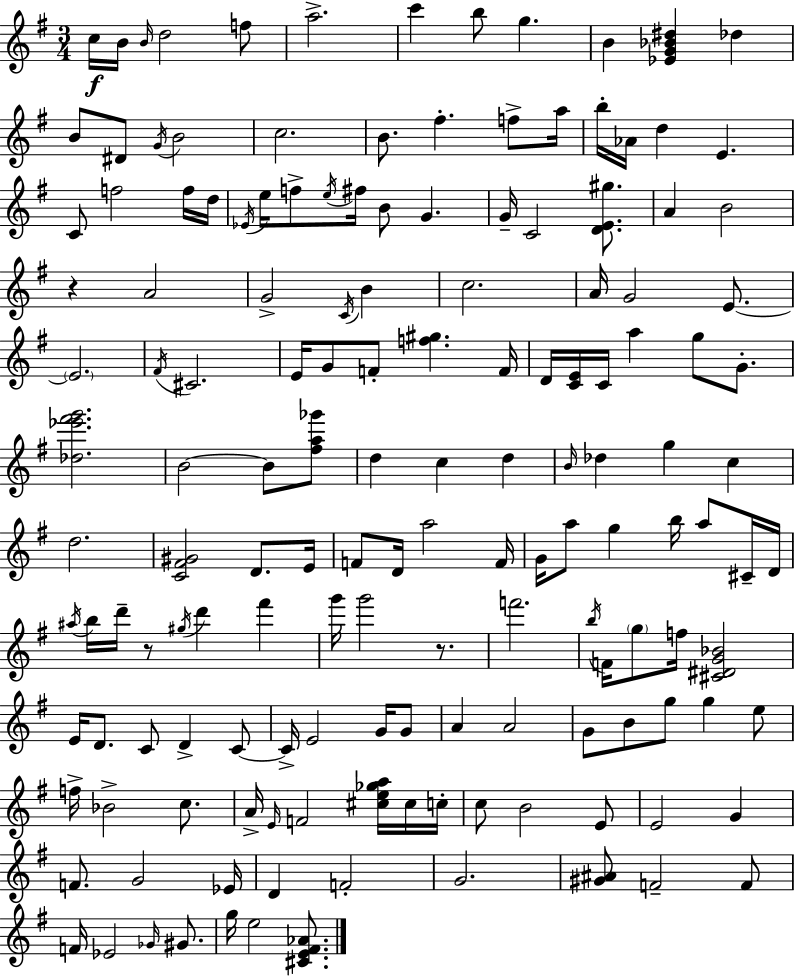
{
  \clef treble
  \numericTimeSignature
  \time 3/4
  \key e \minor
  c''16\f b'16 \grace { b'16 } d''2 f''8 | a''2.-> | c'''4 b''8 g''4. | b'4 <ees' g' bes' dis''>4 des''4 | \break b'8 dis'8 \acciaccatura { g'16 } b'2 | c''2. | b'8. fis''4.-. f''8-> a''16 | b''16-. aes'16 d''4 e'4. | \break c'8 f''2 f''16 d''16 | \acciaccatura { ees'16 } e''16 f''8-> \acciaccatura { e''16 } fis''16 b'8 g'4. | g'16-- c'2 <d' e' gis''>8. | a'4 b'2 | \break r4 a'2 | g'2-> \acciaccatura { c'16 } b'4 | c''2. | a'16 g'2 e'8.~ | \break \parenthesize e'2. | \acciaccatura { fis'16 } cis'2. | e'16 g'8 f'8-. <f'' gis''>4. f'16 | d'16 <c' e'>16 c'16 a''4 g''8 g'8.-. | \break <des'' ees''' fis''' g'''>2. | b'2~ b'8 <fis'' a'' ges'''>8 | d''4 c''4 d''4 | \grace { b'16 } des''4 g''4 c''4 | \break d''2. | <c' fis' gis'>2 d'8. e'16 | f'8 d'16 a''2 f'16 | g'16 a''8 g''4 b''16 a''8 cis'16-- d'16 | \break \acciaccatura { ais''16 } b''16 d'''16-- r8 \acciaccatura { gis''16 } d'''4 fis'''4 | g'''16 g'''2 r8. | f'''2. | \acciaccatura { b''16 } f'16 \parenthesize g''8 f''16 <cis' dis' g' bes'>2 | \break e'16 d'8. c'8 d'4-> c'8~ | c'16-> e'2 g'16 g'8 | a'4 a'2 | g'8 b'8 g''8 g''4 e''8 | \break f''16-> bes'2-> c''8. | a'16-> \grace { e'16 } f'2 <cis'' e'' ges'' a''>16 cis''16 c''16-. | c''8 b'2 e'8 | e'2 g'4 | \break f'8. g'2 ees'16 | d'4 f'2-. | g'2. | <gis' ais'>8 f'2-- f'8 | \break f'16 ees'2 \grace { ges'16 } gis'8. | g''16 e''2 <cis' e' fis' aes'>8. | \bar "|."
}